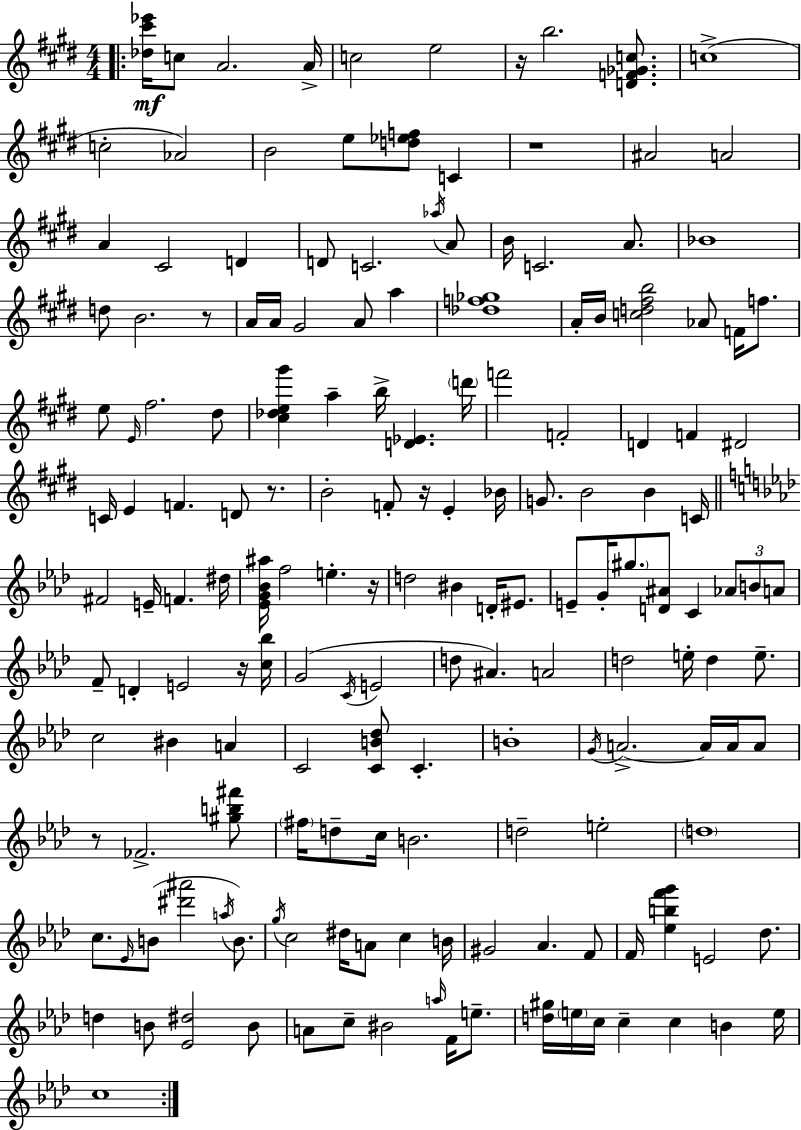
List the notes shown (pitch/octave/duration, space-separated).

[Db5,C#6,Eb6]/s C5/e A4/h. A4/s C5/h E5/h R/s B5/h. [D4,F4,Gb4,C5]/e. C5/w C5/h Ab4/h B4/h E5/e [D5,Eb5,F5]/e C4/q R/w A#4/h A4/h A4/q C#4/h D4/q D4/e C4/h. {Ab5/s} A4/e B4/s C4/h. A4/e. Bb4/w D5/e B4/h. R/e A4/s A4/s G#4/h A4/e A5/q [Db5,F5,Gb5]/w A4/s B4/s [C5,D5,F#5,B5]/h Ab4/e F4/s F5/e. E5/e {E4/s} F#5/h. D#5/e [C#5,Db5,E5,G#6]/q A5/q B5/s [D4,Eb4]/q. D6/s F6/h F4/h D4/q F4/q D#4/h C4/s E4/q F4/q. D4/e R/e. B4/h F4/e R/s E4/q Bb4/s G4/e. B4/h B4/q C4/s F#4/h E4/s F4/q. D#5/s [Eb4,G4,Bb4,A#5]/s F5/h E5/q. R/s D5/h B#4/q D4/s E#4/e. E4/e G4/s G#5/e. [D4,A#4]/e C4/q 3(Ab4/e B4/e A4/e) F4/e D4/q E4/h R/s [C5,Bb5]/s G4/h {C4/s} E4/h D5/e A#4/q. A4/h D5/h E5/s D5/q E5/e. C5/h B#4/q A4/q C4/h [C4,B4,Db5]/e C4/q. B4/w {G4/s} A4/h. A4/s A4/s A4/e R/e Fb4/h. [G#5,B5,F#6]/e F#5/s D5/e C5/s B4/h. D5/h E5/h D5/w C5/e. {Eb4/s} B4/e [D#6,A#6]/h {A5/s} B4/e. {G5/s} C5/h D#5/s A4/e C5/q B4/s G#4/h Ab4/q. F4/e F4/s [Eb5,B5,F6,G6]/q E4/h Db5/e. D5/q B4/e [Eb4,D#5]/h B4/e A4/e C5/e B#4/h {A5/s} F4/s E5/e. [D5,G#5]/s E5/s C5/s C5/q C5/q B4/q E5/s C5/w